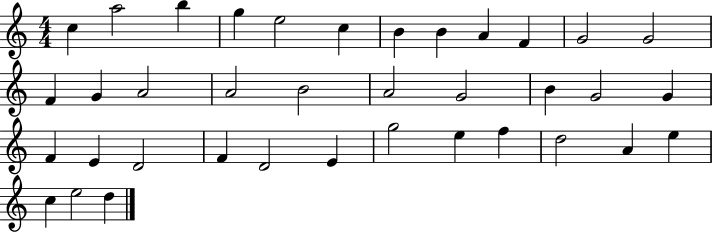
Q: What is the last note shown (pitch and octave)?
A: D5